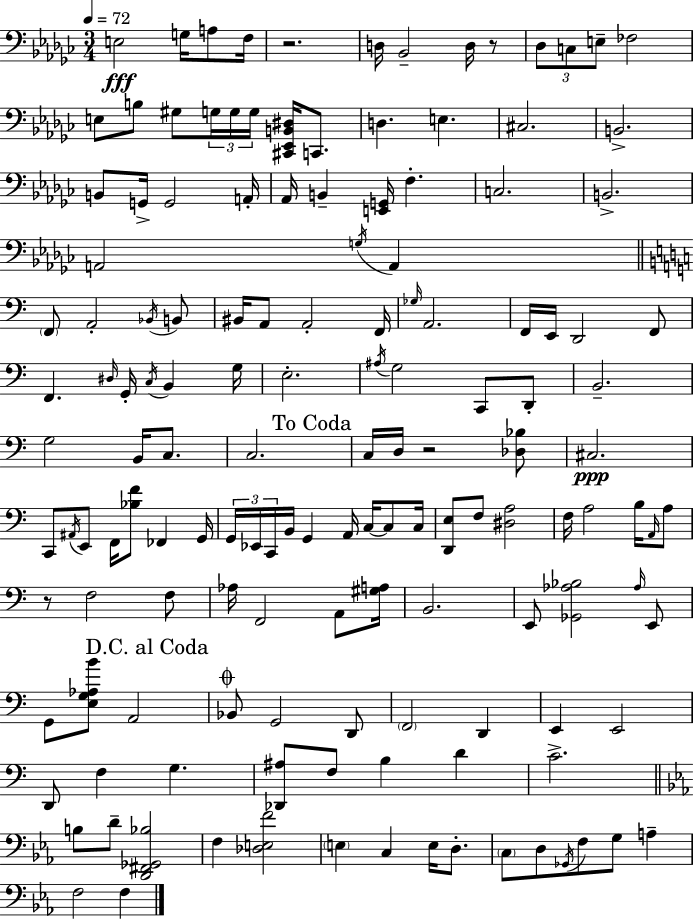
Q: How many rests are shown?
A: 4